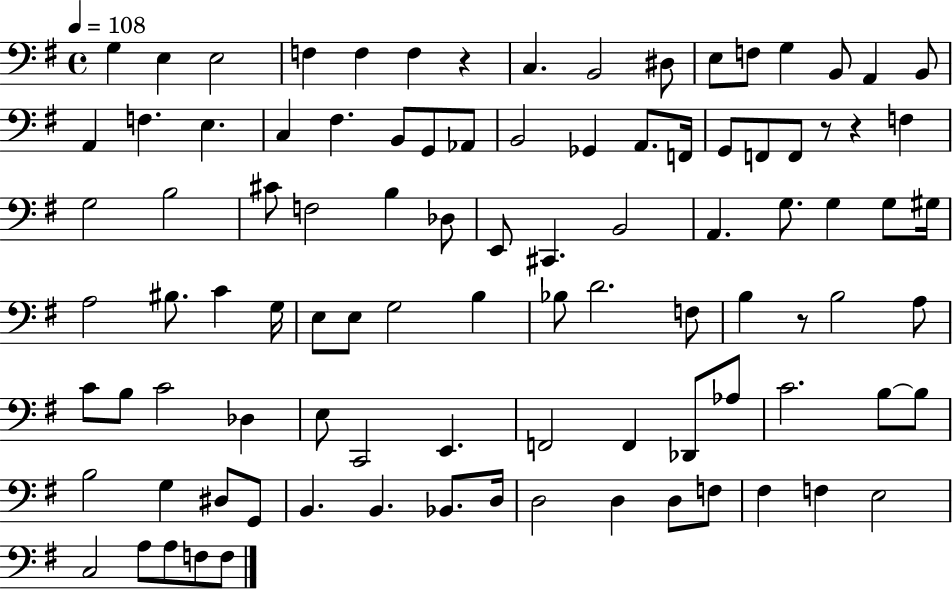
{
  \clef bass
  \time 4/4
  \defaultTimeSignature
  \key g \major
  \tempo 4 = 108
  g4 e4 e2 | f4 f4 f4 r4 | c4. b,2 dis8 | e8 f8 g4 b,8 a,4 b,8 | \break a,4 f4. e4. | c4 fis4. b,8 g,8 aes,8 | b,2 ges,4 a,8. f,16 | g,8 f,8 f,8 r8 r4 f4 | \break g2 b2 | cis'8 f2 b4 des8 | e,8 cis,4. b,2 | a,4. g8. g4 g8 gis16 | \break a2 bis8. c'4 g16 | e8 e8 g2 b4 | bes8 d'2. f8 | b4 r8 b2 a8 | \break c'8 b8 c'2 des4 | e8 c,2 e,4. | f,2 f,4 des,8 aes8 | c'2. b8~ b8 | \break b2 g4 dis8 g,8 | b,4. b,4. bes,8. d16 | d2 d4 d8 f8 | fis4 f4 e2 | \break c2 a8 a8 f8 f8 | \bar "|."
}